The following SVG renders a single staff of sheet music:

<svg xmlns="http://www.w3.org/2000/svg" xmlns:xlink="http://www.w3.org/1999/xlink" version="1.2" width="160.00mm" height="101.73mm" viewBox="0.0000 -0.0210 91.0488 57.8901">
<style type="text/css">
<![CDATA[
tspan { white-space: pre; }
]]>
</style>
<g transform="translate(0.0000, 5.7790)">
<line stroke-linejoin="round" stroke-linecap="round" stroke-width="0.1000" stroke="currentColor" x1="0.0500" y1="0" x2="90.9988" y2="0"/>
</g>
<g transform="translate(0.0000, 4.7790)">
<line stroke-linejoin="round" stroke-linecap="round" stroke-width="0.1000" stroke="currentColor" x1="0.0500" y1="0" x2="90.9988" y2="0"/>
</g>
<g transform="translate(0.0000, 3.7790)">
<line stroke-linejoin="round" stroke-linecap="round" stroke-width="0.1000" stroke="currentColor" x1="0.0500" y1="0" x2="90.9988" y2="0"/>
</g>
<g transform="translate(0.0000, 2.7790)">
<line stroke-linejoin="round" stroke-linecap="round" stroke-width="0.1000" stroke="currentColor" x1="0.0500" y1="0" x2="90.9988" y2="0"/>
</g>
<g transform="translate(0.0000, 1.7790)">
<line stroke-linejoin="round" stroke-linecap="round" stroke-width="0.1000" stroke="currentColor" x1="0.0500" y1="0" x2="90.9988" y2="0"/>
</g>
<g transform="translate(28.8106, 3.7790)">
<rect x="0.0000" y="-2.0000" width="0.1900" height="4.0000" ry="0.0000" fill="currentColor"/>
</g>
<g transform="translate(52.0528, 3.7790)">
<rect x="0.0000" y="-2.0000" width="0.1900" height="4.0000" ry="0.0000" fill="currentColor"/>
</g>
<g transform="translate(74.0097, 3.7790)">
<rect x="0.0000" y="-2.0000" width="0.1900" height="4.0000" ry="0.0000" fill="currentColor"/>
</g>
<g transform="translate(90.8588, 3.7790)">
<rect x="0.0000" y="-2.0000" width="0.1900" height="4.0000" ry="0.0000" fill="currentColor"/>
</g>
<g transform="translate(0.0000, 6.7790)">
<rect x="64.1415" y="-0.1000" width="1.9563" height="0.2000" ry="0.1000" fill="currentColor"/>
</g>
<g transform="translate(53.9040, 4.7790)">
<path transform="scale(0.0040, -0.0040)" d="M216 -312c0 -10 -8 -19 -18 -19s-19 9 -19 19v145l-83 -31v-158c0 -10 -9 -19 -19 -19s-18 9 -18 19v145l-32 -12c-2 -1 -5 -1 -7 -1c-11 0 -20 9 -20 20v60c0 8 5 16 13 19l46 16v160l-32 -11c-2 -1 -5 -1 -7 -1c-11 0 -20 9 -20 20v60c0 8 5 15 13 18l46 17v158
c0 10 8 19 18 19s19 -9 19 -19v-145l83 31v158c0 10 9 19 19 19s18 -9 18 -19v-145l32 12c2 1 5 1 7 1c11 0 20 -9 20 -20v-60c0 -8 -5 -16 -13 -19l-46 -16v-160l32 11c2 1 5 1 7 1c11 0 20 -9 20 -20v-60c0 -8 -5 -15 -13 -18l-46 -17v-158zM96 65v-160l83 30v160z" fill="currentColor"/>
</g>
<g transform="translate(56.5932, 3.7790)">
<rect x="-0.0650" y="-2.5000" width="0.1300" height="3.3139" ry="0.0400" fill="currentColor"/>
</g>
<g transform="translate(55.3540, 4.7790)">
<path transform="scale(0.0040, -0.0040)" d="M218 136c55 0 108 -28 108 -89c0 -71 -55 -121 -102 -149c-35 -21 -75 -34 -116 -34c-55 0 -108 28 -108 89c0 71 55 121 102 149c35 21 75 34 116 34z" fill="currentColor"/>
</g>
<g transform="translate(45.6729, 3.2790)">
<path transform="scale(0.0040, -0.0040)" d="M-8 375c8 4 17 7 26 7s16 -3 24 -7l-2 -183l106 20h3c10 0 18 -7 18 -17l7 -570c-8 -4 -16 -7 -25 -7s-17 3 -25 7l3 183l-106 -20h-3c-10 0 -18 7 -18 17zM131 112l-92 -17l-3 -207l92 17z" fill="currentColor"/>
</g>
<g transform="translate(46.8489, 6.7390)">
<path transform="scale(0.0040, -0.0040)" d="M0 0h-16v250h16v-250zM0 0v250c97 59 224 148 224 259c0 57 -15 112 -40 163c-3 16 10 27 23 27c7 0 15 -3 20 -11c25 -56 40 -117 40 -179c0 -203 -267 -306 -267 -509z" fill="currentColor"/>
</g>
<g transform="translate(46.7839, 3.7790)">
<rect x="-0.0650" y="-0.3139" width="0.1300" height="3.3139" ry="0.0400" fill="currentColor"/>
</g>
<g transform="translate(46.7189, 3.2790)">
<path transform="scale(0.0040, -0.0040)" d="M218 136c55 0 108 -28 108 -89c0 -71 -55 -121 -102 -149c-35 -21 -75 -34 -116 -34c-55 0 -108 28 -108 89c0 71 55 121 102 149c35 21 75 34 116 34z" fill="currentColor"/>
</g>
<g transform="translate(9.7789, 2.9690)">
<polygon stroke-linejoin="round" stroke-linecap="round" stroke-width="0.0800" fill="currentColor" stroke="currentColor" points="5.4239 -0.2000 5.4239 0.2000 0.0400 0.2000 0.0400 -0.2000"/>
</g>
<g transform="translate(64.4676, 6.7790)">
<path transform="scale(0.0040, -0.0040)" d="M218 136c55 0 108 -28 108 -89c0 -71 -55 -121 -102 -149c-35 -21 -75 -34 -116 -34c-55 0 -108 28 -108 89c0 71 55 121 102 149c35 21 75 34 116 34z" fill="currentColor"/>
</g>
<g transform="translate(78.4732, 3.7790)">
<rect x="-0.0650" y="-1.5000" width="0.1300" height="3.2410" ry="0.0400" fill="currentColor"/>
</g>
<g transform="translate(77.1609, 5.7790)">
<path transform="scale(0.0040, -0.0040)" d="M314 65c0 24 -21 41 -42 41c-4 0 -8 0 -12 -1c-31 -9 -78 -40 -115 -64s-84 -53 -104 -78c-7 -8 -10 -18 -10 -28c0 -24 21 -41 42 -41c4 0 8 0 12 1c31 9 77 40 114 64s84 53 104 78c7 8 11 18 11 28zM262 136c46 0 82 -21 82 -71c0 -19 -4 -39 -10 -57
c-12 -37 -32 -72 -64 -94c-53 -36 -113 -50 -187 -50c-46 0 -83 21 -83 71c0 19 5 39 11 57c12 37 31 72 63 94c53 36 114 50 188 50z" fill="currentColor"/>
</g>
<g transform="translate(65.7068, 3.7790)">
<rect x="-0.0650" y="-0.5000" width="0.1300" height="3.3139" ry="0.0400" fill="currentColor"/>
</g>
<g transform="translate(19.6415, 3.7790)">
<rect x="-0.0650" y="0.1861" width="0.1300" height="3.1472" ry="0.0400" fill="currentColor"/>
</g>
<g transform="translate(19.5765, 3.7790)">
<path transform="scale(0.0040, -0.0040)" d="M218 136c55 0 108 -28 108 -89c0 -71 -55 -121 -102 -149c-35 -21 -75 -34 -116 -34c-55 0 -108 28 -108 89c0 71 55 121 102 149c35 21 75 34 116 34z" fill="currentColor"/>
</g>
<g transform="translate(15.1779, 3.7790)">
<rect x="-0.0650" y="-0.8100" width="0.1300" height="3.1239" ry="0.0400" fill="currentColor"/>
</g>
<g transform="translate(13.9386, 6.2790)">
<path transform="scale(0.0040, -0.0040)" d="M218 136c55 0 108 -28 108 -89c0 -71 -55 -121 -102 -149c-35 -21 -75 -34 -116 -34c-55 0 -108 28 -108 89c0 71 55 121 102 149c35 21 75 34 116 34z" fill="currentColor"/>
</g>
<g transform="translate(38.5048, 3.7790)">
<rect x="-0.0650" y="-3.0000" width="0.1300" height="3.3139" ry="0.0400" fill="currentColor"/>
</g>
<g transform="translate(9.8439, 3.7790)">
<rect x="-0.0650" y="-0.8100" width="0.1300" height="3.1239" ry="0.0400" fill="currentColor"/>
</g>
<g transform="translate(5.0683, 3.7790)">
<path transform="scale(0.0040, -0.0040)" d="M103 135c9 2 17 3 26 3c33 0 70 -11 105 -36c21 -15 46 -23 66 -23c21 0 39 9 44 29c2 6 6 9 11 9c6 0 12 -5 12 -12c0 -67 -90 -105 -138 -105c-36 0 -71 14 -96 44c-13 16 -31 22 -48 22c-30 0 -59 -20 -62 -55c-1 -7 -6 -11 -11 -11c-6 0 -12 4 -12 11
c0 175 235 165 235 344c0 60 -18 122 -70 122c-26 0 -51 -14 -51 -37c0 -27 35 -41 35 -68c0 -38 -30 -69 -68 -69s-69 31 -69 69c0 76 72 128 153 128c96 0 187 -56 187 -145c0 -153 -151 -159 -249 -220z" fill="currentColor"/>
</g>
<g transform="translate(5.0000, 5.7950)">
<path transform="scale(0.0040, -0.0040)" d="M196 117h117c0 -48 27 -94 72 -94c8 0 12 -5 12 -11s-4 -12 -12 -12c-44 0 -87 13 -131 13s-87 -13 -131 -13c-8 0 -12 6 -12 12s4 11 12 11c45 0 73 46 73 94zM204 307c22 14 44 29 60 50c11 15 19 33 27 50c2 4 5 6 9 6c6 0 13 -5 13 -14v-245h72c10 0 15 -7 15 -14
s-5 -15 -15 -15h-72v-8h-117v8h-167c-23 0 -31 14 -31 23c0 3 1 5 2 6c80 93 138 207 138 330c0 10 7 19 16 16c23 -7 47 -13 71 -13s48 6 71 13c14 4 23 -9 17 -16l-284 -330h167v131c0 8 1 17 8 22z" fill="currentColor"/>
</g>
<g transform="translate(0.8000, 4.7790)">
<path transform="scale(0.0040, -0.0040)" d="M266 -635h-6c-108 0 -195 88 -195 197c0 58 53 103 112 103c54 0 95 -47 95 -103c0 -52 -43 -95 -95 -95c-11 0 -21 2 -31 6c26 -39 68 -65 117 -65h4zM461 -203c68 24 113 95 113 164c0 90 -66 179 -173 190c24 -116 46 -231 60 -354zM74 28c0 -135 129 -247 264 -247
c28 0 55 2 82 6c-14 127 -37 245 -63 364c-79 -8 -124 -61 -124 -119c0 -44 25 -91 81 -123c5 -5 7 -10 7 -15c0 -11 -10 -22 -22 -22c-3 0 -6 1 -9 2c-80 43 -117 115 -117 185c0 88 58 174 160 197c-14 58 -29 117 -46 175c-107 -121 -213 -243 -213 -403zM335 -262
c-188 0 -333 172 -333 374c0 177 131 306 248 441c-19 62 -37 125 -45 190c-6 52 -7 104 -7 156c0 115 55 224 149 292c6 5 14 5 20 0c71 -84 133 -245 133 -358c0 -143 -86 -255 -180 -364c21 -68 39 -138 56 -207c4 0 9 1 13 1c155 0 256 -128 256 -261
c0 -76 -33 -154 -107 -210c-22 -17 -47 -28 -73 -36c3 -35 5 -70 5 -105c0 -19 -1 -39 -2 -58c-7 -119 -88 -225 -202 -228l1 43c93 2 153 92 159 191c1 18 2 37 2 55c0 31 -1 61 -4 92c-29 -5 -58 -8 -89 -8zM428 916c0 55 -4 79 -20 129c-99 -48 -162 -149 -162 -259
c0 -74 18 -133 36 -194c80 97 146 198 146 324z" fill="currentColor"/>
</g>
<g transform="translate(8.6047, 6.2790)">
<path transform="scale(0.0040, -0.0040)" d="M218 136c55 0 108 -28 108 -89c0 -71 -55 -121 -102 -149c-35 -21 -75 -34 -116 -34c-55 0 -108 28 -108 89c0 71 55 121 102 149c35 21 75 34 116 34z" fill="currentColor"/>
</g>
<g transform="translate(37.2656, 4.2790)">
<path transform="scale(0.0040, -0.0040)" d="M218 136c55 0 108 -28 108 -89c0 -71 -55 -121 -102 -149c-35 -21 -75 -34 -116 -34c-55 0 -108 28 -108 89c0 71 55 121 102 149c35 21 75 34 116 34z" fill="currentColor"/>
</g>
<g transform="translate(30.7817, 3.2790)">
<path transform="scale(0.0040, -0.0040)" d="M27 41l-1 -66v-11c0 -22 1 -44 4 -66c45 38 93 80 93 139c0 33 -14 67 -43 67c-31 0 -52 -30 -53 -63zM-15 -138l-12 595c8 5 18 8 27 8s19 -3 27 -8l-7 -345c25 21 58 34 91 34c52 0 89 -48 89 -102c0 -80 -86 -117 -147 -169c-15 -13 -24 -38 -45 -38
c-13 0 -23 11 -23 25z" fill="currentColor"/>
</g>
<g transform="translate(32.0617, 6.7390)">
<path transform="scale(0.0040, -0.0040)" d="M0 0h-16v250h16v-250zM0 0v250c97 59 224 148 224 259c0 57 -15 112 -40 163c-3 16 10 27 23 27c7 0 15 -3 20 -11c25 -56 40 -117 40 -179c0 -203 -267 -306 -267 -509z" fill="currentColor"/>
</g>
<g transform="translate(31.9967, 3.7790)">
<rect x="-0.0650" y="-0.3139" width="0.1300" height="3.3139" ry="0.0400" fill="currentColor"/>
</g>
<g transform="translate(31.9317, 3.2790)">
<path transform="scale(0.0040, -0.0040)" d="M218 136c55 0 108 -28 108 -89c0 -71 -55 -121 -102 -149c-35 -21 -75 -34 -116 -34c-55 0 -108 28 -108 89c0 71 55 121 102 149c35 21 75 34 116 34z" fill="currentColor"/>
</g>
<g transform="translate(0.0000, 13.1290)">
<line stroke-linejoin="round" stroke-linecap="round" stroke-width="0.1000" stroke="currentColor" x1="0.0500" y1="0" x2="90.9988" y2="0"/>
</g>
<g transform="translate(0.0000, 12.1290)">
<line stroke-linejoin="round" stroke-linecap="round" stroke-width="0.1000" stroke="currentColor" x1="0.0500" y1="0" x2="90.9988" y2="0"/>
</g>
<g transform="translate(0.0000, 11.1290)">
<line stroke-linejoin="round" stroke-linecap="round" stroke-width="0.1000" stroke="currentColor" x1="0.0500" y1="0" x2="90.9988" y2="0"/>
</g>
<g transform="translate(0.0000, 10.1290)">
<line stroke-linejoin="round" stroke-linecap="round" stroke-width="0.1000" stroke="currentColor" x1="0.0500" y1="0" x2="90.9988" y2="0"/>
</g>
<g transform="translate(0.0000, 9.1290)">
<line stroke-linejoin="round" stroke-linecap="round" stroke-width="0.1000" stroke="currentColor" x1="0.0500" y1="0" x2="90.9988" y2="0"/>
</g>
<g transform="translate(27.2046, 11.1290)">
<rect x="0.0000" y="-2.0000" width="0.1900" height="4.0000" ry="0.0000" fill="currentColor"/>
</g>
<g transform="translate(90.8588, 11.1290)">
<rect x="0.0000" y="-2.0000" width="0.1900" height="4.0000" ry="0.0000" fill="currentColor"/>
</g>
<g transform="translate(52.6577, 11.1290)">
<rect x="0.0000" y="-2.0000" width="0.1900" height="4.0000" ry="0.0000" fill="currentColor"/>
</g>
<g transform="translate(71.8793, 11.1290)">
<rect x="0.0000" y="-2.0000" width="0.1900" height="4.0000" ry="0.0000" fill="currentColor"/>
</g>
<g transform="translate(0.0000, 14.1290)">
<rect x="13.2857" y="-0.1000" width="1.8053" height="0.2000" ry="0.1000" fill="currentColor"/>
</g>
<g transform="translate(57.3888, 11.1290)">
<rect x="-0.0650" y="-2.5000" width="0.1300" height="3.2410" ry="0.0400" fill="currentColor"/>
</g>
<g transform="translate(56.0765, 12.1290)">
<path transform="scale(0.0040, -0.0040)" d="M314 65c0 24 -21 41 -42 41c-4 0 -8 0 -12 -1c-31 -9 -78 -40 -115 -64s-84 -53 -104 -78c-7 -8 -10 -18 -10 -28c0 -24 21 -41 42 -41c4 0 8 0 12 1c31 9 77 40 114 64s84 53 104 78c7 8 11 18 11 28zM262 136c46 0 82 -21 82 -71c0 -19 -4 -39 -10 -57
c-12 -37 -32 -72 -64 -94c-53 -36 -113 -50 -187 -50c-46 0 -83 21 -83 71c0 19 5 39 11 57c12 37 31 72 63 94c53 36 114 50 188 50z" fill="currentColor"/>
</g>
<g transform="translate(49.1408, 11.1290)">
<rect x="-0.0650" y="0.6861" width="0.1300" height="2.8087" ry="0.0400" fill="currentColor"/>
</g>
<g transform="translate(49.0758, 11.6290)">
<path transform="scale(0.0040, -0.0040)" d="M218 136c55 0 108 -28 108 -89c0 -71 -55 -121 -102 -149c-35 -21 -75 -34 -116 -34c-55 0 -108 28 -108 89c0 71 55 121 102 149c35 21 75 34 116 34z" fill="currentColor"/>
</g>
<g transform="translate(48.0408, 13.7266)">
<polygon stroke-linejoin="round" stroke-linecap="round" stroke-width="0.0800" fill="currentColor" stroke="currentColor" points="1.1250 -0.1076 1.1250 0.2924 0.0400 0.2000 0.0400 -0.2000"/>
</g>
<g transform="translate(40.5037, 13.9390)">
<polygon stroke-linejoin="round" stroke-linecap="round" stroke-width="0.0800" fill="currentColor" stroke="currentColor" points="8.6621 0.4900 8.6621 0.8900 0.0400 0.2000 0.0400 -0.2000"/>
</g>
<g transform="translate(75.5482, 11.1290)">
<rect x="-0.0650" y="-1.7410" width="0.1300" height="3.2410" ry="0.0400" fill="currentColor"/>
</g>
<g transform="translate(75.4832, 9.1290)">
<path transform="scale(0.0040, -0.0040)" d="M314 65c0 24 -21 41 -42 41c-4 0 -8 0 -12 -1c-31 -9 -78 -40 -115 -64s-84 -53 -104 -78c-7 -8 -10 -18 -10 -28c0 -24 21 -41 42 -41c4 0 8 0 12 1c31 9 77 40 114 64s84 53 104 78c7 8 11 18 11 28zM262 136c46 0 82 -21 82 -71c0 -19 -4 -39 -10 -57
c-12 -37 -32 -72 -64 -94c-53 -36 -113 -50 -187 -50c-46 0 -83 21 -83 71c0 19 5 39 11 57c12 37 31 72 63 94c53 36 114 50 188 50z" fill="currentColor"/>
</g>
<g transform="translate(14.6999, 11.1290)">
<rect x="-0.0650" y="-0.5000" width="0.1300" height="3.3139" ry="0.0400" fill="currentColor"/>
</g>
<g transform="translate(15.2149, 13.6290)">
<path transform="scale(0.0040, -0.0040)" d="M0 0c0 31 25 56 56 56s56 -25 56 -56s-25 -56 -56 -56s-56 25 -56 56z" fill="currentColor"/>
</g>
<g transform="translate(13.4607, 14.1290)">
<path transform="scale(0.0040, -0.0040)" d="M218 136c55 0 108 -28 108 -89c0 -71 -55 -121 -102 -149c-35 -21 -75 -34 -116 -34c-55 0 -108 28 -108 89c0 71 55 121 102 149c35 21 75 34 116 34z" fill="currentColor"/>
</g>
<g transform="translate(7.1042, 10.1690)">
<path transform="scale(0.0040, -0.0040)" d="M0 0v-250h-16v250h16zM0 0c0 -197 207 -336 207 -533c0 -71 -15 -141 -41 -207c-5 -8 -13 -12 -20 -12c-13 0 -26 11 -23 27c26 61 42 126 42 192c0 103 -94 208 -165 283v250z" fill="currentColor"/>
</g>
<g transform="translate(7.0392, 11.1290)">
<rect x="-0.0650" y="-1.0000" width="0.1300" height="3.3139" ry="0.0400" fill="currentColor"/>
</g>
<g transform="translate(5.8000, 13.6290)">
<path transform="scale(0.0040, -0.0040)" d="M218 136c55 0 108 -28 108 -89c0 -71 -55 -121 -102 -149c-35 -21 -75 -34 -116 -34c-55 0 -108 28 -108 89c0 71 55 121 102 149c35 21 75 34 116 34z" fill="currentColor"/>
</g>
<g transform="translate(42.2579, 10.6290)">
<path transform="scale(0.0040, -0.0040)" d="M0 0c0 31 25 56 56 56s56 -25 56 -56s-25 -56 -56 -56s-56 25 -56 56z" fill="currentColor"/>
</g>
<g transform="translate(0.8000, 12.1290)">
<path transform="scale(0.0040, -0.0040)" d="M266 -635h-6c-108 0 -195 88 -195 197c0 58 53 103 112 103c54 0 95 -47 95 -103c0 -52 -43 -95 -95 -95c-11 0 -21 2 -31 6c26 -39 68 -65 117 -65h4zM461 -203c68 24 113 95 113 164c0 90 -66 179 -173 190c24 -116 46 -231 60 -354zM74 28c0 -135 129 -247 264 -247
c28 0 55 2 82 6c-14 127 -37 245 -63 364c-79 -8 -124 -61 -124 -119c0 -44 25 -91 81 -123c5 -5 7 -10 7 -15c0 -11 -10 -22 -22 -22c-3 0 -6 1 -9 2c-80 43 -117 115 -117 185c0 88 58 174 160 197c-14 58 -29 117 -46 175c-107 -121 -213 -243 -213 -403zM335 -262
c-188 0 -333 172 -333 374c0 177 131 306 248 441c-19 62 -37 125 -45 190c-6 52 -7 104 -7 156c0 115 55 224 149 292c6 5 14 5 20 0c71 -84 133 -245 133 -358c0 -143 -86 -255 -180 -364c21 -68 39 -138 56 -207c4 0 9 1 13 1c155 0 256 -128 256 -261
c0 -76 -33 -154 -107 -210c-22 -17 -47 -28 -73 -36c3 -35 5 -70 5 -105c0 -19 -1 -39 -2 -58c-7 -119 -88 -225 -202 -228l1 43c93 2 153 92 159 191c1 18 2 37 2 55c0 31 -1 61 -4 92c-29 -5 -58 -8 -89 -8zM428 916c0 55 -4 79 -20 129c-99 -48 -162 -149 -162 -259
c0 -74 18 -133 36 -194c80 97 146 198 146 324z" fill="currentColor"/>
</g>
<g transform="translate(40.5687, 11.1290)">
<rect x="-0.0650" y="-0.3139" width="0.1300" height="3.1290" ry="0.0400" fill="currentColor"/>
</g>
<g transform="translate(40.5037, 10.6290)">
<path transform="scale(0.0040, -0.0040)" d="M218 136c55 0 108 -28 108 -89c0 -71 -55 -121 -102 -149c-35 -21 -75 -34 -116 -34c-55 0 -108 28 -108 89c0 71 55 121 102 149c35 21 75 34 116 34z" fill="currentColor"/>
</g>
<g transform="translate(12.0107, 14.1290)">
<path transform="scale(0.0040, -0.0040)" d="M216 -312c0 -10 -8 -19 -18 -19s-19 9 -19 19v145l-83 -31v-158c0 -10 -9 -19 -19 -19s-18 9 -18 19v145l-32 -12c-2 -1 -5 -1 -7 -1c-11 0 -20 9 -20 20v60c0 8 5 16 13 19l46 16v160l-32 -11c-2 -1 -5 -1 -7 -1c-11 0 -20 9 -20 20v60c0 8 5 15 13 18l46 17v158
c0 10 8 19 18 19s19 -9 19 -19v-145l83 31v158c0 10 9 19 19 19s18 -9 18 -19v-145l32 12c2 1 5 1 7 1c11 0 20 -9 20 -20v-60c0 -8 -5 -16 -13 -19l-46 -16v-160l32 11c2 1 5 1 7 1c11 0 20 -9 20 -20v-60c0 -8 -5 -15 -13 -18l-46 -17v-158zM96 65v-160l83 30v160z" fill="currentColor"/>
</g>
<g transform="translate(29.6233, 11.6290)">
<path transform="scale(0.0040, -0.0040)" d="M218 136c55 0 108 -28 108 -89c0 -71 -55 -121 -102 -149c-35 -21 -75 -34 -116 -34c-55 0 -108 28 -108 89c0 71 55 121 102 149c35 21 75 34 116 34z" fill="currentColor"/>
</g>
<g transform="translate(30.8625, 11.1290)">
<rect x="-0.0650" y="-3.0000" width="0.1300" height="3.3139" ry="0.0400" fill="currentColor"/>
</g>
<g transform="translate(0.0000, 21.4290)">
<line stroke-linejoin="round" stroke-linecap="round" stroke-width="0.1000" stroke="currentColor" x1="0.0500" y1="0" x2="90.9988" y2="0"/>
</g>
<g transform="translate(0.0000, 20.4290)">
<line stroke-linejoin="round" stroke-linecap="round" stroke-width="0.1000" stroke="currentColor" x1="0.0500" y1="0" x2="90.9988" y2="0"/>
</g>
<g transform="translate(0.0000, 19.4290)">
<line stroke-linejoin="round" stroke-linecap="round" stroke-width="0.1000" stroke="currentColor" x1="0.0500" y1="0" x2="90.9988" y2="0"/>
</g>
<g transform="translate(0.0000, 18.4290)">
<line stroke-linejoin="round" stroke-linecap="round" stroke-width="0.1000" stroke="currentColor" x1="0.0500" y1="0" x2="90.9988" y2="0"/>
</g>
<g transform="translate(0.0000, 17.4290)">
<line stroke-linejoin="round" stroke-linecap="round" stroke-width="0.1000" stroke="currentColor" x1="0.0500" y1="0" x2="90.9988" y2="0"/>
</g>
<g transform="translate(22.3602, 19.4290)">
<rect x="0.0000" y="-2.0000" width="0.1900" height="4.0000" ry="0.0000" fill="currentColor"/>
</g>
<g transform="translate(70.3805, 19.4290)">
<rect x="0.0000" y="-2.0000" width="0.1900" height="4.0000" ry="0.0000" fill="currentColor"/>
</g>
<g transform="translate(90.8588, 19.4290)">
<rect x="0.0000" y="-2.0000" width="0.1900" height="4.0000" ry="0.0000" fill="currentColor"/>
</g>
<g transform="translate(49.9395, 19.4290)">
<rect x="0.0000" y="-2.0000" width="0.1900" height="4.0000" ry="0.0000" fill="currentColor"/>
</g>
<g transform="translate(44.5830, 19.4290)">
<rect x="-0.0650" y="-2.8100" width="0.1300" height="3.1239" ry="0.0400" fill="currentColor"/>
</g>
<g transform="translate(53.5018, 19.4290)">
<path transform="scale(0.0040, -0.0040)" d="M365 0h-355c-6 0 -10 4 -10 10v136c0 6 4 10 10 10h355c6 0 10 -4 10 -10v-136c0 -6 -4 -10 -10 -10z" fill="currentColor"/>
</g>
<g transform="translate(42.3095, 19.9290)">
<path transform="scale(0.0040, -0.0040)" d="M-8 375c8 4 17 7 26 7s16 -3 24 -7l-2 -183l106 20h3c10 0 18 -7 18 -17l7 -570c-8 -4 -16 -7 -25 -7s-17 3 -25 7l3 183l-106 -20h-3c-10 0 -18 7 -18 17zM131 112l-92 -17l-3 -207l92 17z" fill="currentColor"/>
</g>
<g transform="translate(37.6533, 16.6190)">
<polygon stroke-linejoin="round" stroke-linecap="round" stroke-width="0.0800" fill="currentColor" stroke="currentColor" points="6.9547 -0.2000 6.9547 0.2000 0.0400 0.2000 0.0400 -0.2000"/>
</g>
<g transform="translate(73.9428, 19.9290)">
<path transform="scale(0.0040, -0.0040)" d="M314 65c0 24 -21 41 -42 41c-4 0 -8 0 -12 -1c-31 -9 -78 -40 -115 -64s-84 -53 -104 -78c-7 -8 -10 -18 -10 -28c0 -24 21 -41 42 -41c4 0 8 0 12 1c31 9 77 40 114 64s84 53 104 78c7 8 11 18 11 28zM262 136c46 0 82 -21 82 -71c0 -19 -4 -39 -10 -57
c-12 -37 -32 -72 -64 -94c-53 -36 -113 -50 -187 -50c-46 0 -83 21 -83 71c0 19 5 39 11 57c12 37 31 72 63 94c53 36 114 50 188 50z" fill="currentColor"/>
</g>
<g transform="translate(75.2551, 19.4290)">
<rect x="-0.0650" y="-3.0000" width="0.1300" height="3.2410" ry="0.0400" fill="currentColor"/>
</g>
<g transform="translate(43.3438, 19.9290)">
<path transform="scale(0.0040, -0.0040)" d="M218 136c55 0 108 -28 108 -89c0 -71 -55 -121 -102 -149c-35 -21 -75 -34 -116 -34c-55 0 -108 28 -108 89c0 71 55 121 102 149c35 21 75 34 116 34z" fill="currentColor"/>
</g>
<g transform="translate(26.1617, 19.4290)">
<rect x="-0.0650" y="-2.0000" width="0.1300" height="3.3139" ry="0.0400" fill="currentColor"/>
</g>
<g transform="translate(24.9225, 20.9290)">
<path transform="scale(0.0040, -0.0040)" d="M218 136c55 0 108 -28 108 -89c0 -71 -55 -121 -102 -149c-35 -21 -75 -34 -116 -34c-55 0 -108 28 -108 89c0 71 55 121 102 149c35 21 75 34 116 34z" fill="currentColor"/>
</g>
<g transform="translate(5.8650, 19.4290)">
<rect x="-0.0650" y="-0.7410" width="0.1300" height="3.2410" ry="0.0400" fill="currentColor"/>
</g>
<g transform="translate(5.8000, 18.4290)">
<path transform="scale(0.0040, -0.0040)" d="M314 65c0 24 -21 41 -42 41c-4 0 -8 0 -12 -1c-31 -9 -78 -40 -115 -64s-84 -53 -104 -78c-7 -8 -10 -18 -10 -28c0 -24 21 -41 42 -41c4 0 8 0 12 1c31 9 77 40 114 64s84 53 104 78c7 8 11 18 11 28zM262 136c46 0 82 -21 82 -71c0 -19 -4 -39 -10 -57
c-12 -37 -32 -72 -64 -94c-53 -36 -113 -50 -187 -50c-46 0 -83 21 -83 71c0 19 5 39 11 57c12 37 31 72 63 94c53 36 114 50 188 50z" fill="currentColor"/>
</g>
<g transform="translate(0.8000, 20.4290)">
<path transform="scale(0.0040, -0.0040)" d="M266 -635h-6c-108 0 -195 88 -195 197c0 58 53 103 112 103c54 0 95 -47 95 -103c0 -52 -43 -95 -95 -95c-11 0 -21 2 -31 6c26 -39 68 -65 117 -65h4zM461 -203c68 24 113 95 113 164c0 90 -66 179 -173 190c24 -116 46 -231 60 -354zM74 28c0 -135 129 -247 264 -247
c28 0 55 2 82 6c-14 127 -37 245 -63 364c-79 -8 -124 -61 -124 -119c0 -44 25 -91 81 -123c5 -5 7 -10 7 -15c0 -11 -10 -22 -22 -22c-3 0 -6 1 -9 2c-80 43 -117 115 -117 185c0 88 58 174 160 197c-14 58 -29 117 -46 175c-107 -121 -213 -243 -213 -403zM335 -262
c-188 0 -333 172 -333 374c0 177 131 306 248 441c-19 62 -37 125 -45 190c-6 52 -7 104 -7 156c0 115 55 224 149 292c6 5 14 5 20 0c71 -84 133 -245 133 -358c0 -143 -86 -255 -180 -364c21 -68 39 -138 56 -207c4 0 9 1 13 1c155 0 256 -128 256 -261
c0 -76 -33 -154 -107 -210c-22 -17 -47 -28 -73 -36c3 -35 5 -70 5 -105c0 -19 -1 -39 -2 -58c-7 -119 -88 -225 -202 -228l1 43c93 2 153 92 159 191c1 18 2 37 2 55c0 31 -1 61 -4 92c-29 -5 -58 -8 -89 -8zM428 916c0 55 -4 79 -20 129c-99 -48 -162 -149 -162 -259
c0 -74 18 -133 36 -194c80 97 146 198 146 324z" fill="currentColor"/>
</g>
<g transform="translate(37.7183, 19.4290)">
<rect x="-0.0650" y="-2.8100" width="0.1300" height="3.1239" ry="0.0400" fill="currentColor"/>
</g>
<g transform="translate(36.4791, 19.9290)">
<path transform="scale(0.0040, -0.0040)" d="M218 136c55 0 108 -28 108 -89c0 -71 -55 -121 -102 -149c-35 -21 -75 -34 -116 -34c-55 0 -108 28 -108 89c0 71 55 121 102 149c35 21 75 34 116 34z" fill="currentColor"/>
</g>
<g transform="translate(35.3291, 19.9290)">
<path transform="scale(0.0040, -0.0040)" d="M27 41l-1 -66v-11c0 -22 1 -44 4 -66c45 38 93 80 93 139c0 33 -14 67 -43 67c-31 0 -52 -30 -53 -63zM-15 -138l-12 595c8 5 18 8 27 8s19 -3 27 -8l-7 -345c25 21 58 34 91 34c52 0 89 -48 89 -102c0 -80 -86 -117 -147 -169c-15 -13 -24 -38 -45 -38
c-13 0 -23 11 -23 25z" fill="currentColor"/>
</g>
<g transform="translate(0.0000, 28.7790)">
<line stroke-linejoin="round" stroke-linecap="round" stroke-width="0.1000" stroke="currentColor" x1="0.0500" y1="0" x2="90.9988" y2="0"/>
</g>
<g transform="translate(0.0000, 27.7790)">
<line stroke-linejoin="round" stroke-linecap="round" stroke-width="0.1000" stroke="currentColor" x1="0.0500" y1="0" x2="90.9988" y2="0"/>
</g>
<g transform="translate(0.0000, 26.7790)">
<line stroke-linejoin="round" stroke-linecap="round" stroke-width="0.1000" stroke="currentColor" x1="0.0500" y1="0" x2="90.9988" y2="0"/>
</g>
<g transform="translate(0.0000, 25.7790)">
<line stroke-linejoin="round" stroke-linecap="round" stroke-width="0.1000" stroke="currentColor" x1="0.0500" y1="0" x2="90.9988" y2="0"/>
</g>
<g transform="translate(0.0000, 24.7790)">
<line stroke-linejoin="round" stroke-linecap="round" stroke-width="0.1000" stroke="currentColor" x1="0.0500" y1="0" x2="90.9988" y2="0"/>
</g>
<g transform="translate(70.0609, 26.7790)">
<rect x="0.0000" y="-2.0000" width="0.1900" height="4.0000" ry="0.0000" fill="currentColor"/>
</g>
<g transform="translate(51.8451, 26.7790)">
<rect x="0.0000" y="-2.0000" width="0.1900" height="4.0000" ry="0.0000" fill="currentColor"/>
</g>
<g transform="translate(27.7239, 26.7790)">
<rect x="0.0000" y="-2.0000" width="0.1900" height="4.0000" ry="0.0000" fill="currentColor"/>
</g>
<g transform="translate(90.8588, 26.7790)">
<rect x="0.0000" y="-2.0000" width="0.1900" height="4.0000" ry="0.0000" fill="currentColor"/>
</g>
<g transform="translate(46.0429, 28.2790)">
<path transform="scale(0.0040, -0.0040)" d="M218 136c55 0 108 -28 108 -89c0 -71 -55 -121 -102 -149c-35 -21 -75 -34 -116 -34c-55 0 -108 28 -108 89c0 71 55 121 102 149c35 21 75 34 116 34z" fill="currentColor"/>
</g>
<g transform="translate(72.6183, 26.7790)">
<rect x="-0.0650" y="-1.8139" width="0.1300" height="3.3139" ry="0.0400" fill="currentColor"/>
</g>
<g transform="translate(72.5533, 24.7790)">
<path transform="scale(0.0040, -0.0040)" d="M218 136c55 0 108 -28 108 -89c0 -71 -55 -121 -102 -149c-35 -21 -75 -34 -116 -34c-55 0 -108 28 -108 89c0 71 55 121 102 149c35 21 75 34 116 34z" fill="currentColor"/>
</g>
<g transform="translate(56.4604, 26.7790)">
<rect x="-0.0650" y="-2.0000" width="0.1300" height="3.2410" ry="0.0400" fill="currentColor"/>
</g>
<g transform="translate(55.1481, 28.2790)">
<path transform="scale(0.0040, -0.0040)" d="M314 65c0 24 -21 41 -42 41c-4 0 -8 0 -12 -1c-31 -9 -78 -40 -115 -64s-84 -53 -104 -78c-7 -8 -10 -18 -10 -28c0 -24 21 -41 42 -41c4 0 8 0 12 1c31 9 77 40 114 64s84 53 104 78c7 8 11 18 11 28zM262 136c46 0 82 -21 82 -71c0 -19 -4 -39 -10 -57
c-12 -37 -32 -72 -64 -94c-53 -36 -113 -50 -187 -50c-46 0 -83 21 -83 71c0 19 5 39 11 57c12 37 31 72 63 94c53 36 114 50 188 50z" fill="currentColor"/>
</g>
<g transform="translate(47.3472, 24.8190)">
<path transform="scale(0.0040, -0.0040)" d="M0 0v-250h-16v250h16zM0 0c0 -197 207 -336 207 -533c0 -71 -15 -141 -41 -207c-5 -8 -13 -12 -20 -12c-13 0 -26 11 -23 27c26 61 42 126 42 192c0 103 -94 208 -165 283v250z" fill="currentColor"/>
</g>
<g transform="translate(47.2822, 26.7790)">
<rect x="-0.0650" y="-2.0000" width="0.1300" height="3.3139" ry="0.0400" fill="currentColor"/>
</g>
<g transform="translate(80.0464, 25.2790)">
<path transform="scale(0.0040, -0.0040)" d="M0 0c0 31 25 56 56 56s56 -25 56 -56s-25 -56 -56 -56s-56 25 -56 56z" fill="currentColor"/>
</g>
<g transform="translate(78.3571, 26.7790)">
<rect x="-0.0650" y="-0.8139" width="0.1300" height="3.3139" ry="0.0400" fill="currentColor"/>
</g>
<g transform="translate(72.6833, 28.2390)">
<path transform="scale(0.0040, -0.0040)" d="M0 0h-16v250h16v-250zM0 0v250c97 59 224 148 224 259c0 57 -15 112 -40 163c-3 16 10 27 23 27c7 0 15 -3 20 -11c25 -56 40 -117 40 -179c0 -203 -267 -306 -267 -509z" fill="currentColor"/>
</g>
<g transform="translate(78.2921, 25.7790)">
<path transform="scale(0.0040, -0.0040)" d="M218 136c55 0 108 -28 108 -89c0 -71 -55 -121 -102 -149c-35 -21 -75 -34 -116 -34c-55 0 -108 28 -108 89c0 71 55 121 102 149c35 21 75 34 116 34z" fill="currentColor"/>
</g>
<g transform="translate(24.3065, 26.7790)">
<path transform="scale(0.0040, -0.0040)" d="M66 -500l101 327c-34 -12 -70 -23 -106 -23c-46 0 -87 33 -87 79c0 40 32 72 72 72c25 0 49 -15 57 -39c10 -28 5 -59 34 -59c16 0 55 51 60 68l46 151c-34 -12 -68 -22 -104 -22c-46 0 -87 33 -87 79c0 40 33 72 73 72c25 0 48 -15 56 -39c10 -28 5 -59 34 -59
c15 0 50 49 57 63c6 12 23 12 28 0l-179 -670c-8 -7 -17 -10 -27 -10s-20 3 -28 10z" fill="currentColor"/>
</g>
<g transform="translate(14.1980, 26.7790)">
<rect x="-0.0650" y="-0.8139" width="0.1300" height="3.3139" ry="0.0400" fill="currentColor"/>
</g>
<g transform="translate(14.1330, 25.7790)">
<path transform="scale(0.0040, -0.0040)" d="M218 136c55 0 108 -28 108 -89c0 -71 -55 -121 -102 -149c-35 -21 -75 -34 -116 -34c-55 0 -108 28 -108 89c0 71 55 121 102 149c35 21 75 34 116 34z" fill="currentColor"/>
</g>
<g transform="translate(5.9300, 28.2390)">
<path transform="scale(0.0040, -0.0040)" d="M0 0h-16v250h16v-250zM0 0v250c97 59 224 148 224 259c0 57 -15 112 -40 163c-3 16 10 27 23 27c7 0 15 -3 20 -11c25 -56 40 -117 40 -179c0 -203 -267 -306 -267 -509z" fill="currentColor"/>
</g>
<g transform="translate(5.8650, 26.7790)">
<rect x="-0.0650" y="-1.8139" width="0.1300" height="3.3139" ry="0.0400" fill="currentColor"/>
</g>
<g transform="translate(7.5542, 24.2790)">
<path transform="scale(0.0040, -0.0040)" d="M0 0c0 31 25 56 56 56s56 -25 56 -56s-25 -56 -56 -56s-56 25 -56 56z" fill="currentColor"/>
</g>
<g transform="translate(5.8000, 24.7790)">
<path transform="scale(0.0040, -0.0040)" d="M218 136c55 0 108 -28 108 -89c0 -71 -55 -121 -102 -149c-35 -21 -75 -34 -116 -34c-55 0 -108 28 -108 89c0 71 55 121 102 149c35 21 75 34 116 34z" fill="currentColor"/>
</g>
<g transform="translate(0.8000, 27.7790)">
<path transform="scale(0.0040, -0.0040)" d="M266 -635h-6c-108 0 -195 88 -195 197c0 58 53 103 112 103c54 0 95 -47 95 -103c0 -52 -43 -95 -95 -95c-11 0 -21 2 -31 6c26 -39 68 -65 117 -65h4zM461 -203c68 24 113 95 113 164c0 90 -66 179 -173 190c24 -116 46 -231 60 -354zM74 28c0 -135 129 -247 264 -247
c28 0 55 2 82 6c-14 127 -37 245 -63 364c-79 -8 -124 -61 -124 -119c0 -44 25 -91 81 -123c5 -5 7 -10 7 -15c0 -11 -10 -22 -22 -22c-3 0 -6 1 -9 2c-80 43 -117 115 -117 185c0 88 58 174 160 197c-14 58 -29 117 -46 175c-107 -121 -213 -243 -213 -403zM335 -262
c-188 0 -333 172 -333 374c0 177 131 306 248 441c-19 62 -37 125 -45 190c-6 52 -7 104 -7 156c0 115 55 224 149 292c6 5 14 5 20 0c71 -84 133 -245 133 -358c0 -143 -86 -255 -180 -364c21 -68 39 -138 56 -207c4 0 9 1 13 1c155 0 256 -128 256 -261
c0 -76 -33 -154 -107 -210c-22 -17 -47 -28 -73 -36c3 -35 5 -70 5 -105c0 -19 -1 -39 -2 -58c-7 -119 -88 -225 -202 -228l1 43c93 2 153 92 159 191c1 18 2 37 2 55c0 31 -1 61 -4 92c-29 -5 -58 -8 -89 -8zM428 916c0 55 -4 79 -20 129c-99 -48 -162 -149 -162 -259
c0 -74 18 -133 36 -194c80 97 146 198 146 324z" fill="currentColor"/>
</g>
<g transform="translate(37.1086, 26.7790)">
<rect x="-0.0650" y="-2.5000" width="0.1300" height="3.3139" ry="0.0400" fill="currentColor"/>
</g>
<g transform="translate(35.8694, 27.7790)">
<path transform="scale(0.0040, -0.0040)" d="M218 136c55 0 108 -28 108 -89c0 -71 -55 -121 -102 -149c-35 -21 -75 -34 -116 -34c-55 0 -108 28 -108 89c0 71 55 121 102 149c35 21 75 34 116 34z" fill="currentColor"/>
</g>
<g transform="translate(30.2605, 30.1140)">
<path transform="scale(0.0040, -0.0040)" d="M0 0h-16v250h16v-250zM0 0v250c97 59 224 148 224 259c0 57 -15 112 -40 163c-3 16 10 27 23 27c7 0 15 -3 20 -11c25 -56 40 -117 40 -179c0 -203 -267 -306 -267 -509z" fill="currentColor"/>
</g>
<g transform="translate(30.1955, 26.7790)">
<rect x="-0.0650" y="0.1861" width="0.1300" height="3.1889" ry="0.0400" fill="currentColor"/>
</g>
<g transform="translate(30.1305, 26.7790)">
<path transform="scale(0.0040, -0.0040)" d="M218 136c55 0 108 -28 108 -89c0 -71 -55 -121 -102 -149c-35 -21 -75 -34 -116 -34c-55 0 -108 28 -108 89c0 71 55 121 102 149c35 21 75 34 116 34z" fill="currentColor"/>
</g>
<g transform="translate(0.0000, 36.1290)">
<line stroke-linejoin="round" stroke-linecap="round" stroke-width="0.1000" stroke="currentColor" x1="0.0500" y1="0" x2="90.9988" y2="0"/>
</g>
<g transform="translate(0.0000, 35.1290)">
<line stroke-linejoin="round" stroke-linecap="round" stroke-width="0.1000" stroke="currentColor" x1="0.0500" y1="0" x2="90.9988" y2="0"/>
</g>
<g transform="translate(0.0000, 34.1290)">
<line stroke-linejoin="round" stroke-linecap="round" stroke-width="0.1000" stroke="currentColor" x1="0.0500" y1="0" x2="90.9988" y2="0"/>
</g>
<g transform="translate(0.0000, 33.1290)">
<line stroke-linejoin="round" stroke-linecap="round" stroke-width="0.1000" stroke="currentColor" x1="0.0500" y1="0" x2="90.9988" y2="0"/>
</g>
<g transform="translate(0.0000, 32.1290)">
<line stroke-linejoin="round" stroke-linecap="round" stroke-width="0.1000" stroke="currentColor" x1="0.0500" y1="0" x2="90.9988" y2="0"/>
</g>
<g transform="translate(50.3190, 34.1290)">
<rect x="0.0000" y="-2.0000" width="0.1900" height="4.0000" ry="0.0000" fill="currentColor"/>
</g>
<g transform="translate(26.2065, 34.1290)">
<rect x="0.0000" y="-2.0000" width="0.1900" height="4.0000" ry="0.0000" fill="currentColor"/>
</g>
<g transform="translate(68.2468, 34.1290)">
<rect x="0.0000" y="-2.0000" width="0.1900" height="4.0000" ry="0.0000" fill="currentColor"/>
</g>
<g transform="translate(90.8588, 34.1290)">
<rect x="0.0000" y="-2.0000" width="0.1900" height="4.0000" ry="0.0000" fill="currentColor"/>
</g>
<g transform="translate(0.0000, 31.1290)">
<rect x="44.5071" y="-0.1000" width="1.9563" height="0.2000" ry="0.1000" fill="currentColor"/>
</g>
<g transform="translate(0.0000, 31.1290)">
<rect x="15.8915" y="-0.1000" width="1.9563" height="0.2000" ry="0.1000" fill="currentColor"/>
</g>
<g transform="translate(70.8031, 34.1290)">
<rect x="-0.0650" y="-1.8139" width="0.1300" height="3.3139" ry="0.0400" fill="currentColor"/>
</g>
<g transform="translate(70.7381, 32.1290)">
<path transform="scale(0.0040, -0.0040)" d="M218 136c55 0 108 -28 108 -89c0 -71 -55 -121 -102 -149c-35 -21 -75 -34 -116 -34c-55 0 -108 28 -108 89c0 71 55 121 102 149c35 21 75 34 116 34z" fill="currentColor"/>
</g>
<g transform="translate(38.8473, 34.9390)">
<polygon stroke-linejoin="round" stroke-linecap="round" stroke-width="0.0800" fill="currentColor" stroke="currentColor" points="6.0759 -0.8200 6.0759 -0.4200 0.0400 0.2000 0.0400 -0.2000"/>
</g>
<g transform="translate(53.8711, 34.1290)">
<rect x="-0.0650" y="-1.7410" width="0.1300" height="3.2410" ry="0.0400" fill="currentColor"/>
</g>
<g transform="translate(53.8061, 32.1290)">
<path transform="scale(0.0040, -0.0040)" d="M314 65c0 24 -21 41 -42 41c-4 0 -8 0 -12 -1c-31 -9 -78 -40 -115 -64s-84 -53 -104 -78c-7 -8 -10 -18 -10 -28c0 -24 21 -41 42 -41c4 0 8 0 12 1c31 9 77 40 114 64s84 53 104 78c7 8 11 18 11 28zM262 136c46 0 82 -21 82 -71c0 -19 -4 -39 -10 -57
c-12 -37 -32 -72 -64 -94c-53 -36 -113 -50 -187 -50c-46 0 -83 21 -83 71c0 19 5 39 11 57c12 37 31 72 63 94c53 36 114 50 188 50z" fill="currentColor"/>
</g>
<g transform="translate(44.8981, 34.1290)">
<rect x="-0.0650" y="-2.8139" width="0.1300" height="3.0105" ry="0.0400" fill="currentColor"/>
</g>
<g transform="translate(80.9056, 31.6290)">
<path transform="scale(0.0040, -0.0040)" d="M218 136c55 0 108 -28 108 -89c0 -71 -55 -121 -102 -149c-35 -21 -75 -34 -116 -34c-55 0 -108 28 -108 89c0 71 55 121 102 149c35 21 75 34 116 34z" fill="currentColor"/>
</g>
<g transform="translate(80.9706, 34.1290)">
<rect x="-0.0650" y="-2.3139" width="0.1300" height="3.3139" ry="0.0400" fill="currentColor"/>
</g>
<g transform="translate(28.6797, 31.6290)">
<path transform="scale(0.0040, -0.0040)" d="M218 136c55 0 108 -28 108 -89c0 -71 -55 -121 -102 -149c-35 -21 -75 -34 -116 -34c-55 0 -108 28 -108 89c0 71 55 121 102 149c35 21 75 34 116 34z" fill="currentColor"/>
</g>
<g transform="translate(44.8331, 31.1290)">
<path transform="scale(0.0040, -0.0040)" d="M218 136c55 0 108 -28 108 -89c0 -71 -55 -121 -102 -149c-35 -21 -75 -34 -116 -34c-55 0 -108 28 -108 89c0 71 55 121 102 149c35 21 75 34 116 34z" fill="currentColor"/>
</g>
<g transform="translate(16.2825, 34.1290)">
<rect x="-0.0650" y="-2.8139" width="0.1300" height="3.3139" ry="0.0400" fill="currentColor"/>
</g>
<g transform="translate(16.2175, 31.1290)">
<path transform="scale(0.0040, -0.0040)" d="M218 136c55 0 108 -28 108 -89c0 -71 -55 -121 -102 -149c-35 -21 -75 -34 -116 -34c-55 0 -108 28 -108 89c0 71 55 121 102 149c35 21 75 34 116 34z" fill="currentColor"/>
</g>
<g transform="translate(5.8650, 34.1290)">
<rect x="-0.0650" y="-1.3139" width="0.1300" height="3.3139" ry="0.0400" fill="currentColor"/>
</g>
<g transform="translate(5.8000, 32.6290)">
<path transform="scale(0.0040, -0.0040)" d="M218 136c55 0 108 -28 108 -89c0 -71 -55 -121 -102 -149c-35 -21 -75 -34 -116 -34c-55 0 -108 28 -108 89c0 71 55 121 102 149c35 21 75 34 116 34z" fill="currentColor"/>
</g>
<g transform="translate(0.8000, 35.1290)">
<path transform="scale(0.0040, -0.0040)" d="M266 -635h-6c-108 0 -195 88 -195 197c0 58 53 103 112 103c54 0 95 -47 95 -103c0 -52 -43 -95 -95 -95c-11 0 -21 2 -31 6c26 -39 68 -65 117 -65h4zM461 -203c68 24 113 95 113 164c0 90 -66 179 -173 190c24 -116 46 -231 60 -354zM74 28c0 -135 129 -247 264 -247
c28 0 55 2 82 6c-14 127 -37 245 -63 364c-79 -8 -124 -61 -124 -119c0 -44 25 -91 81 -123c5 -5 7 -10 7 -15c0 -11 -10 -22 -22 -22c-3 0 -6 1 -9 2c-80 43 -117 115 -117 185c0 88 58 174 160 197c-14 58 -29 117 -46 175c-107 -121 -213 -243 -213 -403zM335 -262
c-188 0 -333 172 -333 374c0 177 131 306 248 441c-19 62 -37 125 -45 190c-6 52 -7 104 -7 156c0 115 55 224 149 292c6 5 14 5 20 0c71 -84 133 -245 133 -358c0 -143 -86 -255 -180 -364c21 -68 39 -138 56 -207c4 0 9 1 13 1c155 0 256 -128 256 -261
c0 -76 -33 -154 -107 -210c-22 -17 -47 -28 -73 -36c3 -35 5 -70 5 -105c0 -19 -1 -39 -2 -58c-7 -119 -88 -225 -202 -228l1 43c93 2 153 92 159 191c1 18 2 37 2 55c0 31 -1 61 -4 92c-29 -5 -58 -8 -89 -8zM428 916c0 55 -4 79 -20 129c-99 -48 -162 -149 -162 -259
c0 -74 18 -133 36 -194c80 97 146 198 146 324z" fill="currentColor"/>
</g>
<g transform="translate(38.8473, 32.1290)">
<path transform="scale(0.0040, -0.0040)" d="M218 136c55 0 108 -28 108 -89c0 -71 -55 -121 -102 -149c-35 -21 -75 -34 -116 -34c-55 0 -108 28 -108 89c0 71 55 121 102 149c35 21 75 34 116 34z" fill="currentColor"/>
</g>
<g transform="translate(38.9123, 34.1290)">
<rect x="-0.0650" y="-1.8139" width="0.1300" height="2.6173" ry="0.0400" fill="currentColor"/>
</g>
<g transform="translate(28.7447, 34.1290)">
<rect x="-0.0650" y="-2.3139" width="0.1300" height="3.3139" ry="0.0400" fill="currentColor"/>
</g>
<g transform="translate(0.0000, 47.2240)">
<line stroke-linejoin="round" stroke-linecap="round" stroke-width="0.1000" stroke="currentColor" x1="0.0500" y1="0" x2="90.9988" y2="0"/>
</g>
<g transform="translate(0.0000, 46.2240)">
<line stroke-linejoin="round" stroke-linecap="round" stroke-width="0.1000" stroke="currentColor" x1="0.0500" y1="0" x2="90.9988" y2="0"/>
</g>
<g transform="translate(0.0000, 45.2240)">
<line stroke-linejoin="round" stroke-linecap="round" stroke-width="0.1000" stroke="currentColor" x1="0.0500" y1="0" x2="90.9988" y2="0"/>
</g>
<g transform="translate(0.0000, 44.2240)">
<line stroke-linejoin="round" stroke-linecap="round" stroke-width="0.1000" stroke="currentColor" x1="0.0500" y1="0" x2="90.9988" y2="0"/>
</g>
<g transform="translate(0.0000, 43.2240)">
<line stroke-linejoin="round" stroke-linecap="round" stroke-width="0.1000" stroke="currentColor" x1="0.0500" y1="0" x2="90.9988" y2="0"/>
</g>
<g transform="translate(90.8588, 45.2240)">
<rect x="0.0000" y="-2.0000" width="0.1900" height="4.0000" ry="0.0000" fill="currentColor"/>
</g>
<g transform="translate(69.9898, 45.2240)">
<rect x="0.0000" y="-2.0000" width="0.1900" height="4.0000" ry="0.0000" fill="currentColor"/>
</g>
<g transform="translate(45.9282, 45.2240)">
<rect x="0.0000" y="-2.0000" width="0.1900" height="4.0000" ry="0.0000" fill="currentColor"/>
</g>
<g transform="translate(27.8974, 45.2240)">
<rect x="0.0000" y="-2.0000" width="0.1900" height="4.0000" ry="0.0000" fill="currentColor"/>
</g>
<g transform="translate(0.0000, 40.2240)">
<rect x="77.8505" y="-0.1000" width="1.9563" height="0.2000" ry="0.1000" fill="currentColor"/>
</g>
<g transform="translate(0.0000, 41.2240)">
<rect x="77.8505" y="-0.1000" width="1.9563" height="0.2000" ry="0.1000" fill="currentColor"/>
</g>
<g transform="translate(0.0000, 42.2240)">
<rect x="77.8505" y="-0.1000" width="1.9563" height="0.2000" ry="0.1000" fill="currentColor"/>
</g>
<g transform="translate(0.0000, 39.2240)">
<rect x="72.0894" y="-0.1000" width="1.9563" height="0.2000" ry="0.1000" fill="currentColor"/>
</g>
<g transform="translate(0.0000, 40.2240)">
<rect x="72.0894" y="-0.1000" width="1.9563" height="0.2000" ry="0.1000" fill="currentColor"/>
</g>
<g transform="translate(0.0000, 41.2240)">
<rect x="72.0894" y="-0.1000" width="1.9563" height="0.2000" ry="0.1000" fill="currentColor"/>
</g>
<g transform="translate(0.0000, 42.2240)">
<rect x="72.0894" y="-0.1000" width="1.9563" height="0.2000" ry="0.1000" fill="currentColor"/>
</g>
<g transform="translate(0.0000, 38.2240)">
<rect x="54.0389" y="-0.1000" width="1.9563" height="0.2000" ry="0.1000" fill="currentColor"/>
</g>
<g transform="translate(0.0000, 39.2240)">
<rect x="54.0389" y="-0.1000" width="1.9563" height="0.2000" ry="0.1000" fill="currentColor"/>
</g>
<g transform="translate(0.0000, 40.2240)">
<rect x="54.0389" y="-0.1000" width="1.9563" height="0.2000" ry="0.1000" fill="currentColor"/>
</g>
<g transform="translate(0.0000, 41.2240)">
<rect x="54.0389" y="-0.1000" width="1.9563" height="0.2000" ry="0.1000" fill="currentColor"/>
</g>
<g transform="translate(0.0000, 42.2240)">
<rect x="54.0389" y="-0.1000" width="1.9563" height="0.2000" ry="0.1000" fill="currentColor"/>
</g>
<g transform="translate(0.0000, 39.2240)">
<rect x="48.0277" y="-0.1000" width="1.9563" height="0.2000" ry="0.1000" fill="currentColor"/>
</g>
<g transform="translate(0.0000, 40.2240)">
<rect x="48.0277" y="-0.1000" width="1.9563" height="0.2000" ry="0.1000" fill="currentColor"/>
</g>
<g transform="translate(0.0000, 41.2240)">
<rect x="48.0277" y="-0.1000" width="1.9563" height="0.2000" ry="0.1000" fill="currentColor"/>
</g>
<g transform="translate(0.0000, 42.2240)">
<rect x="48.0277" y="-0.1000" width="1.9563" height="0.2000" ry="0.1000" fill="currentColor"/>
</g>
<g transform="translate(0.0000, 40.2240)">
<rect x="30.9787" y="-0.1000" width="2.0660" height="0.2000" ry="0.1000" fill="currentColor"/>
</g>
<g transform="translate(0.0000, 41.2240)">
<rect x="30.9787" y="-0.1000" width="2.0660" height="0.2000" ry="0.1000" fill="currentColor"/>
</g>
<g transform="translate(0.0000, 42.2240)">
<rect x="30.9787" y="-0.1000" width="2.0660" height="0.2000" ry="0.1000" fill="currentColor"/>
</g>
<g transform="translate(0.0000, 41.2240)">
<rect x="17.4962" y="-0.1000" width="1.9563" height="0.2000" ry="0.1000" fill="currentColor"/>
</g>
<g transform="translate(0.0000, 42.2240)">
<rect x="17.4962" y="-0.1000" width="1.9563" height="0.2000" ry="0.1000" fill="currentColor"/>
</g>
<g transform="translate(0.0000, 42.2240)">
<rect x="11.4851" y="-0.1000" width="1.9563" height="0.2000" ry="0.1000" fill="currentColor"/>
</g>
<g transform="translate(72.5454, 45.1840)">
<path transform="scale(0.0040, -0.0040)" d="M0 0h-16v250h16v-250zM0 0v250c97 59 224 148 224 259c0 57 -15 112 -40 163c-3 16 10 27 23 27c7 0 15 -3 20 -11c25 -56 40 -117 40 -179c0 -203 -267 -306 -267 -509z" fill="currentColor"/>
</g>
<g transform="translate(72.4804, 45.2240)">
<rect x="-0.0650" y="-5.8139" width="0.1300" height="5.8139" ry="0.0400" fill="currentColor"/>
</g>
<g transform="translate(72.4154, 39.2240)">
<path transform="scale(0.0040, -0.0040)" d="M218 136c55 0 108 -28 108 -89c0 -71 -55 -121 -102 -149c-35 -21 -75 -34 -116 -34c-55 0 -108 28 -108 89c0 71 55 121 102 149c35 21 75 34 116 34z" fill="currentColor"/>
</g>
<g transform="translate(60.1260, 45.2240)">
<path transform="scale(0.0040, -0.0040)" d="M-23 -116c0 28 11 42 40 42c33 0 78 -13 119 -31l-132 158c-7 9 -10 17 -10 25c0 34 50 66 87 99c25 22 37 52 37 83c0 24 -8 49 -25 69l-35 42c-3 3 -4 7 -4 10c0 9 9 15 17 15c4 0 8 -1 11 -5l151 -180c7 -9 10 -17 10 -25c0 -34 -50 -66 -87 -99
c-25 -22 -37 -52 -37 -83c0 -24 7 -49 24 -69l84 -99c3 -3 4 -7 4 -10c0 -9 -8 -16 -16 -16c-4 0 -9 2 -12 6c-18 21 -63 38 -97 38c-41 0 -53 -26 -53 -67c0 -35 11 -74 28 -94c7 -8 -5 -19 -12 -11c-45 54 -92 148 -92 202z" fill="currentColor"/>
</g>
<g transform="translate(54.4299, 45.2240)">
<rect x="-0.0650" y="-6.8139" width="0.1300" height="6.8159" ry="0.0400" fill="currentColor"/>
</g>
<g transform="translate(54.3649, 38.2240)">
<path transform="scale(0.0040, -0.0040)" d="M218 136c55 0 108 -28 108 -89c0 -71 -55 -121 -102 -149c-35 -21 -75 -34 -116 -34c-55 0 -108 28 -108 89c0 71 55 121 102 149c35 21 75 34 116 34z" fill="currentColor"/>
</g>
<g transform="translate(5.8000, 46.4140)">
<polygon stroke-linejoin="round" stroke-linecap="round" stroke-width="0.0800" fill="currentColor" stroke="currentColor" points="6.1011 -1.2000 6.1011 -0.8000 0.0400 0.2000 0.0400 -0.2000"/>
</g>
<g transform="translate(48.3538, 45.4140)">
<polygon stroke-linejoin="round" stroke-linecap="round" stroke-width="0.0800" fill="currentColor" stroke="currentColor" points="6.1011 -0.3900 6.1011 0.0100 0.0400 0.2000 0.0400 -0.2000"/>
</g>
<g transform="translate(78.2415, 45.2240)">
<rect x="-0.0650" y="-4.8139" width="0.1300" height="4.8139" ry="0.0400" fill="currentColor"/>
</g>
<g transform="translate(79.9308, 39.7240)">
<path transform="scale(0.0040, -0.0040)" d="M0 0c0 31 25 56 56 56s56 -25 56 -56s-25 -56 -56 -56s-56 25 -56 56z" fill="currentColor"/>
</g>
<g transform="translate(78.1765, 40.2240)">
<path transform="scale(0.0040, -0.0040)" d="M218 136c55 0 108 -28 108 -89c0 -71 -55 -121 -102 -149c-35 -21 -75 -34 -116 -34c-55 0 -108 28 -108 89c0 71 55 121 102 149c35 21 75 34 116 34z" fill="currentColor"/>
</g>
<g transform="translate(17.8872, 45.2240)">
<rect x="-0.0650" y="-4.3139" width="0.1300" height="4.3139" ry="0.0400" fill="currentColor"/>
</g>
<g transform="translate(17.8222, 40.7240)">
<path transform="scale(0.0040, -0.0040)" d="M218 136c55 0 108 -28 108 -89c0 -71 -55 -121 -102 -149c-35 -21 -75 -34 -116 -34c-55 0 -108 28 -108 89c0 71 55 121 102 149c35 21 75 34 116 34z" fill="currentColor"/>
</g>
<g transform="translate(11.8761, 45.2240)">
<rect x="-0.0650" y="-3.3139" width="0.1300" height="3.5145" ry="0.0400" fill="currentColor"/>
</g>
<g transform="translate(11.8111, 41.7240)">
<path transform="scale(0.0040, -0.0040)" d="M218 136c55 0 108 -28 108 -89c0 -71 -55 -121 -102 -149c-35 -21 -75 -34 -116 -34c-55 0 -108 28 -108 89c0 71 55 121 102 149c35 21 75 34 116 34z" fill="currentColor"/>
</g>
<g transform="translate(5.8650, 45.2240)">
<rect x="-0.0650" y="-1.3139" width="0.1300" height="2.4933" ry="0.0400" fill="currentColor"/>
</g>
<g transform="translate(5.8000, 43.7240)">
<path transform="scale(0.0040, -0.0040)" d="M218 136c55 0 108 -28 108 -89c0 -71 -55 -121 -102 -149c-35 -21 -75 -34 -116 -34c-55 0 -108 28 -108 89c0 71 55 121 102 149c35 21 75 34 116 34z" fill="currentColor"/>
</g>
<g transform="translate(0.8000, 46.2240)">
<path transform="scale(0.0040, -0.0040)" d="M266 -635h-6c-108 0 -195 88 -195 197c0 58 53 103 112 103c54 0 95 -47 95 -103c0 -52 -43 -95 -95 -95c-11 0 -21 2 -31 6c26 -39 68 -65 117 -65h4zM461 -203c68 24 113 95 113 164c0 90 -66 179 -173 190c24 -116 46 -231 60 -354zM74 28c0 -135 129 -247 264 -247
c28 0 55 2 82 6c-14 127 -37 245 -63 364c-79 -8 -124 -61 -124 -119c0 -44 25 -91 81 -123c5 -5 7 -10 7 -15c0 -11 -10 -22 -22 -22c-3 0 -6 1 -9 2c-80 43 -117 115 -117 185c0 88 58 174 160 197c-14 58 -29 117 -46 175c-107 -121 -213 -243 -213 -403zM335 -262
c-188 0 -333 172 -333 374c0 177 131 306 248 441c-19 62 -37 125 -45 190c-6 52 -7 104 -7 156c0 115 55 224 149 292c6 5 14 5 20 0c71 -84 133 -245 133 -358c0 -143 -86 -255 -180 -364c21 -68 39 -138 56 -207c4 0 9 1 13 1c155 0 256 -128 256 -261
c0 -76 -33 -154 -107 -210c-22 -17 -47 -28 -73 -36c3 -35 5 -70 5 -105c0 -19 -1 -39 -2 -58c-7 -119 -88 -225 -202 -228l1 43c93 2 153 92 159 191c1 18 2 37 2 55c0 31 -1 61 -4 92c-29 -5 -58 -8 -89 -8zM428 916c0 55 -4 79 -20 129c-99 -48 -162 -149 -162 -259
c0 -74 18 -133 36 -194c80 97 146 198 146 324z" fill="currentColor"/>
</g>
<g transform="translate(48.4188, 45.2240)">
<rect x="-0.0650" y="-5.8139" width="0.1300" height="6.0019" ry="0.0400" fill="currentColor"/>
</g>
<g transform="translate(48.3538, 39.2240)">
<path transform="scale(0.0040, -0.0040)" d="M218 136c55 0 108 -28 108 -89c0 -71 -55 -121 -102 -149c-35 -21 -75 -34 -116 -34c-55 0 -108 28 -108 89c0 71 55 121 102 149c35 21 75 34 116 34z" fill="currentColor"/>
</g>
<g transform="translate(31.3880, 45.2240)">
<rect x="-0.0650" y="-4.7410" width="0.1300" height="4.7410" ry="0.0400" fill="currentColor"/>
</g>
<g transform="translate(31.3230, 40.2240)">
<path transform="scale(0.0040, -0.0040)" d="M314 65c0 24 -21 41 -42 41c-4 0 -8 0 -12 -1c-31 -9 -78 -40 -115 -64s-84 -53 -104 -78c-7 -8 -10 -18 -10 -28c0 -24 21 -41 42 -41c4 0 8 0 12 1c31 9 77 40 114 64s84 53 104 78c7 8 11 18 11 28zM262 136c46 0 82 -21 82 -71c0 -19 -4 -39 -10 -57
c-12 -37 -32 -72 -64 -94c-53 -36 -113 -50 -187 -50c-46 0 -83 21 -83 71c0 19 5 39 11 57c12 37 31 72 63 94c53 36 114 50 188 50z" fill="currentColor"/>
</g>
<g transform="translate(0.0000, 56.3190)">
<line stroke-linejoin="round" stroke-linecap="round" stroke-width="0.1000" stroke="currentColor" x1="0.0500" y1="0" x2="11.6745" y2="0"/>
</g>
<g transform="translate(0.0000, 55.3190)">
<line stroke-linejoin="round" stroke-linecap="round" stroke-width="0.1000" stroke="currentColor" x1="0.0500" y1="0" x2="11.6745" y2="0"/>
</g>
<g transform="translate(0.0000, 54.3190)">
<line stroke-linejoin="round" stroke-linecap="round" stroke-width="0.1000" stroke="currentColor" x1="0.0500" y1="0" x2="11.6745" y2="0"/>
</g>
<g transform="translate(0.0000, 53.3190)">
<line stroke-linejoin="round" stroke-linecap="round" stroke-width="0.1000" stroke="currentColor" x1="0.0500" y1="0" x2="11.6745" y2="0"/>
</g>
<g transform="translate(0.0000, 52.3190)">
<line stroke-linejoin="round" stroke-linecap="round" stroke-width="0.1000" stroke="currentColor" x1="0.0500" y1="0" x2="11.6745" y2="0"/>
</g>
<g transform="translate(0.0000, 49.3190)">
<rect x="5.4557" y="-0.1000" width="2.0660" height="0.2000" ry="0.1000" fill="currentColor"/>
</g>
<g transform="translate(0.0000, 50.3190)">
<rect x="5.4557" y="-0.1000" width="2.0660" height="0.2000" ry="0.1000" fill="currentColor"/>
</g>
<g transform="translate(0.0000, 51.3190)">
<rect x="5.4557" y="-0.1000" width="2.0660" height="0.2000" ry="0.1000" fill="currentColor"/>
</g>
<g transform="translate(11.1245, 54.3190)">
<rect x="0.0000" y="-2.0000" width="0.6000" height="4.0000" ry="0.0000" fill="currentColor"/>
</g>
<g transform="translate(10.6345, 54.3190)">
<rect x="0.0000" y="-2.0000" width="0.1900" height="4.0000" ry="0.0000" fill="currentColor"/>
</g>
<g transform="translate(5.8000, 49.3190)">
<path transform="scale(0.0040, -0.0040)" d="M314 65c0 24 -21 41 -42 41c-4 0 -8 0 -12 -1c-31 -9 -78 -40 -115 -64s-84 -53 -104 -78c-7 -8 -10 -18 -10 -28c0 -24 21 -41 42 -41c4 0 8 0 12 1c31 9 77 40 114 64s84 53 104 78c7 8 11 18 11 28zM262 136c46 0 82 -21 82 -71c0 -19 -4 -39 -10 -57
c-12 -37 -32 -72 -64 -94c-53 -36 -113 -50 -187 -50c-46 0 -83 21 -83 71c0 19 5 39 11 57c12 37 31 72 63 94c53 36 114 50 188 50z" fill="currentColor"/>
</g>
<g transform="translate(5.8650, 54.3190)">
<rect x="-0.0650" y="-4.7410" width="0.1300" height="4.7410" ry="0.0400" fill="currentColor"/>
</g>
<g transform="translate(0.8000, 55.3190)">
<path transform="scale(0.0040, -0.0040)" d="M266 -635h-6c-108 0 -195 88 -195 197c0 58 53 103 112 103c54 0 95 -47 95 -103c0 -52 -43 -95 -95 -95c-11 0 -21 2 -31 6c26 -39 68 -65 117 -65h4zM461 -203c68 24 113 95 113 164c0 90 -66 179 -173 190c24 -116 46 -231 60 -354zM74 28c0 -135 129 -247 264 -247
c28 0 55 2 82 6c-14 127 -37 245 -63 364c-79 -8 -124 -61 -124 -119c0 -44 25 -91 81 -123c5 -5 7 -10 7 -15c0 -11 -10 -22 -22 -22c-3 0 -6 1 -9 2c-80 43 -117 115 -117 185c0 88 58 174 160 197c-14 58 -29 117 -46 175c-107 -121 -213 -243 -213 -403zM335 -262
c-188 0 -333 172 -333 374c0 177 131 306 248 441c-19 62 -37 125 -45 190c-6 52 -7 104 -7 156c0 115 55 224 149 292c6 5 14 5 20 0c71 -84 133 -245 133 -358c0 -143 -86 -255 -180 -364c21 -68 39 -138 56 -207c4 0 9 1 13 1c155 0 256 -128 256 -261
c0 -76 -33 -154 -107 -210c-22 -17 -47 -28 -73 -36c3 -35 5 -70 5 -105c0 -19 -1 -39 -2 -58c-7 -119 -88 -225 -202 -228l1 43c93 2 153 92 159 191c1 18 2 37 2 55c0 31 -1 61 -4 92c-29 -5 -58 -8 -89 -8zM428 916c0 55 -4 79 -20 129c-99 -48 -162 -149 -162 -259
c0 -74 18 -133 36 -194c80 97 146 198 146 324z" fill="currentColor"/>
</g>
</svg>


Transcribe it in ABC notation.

X:1
T:
M:2/4
L:1/8
K:C
D D B2 | _c A2 =c | ^G2 C2 | E4 |
D ^C3 | A2 c3/2 A/2 | G4 | f4 |
d4 | F2 _A =A | z4 | A4 |
f3/2 d2 z/2 | B G2 F | F4 | f d3 |
e2 a2 | g2 f a | f4 | f2 g2 |
e b d'2 | e'4 | g' b' z2 | g' e'3 |
e'4 |]